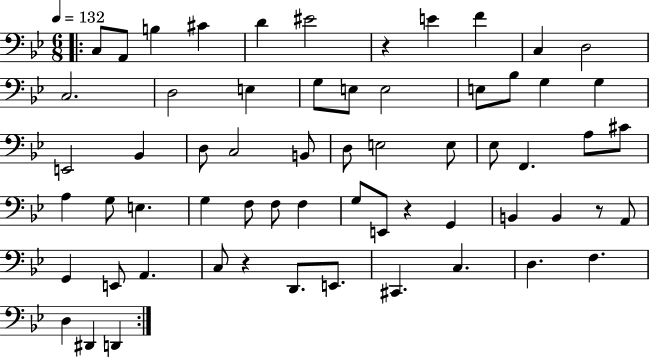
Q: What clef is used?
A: bass